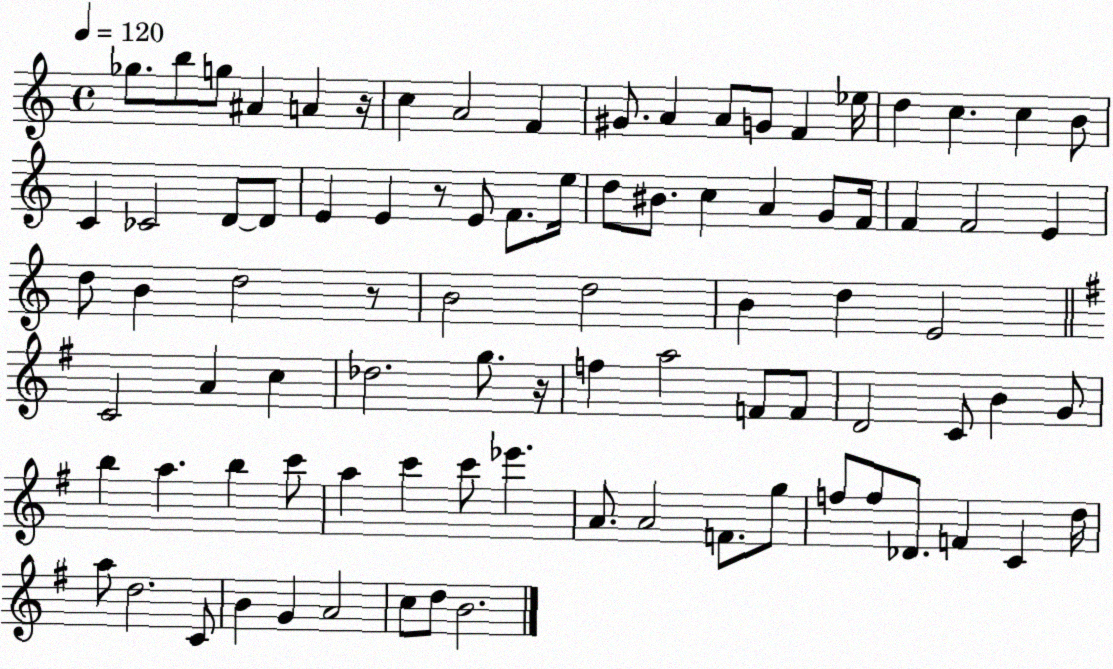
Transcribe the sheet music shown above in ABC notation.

X:1
T:
M:C
L:1/8
Q:1/4=120
K:C
_g3/2 b =g ^A2 =A2 z/2 | c2 A4 F2 | ^G3/2 A2 A =G F2 _e/2 | d2 c3 c2 B |
C2 _C4 D- D | E2 E2 z E F3/2 e/2 | d ^B3/2 c2 A2 G F/2 | F2 F4 E2 |
d B2 d4 z | B4 d4 | B2 d2 E4 ||
K:Em
C4 A2 c2 | _d6 g3/2 z/2 | =f2 a4 =F =F | D4 C B2 G |
b2 a3 b2 c' | a2 c'2 c' _e'3 | A3/2 A4 =F3/2 g | =f =f _D3/2 =F2 C2 =d/2 |
a d6 C | B2 G2 A4 | c d B6 |]